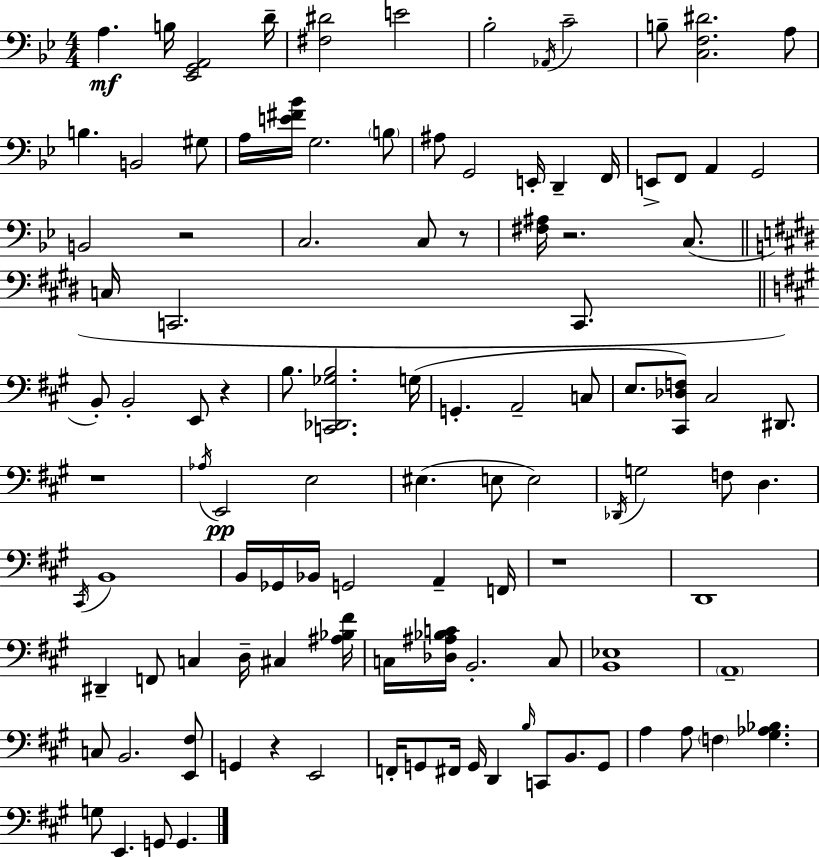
X:1
T:
M:4/4
L:1/8
K:Bb clef=bass
!mf!A,3 =B,/2 [E,,G,,A,,]4 !tenuto!D/2 | [^F,^D]4 =E4 | .B,4 {/_A,,/2} !tenuto!C4 | !tenuto!=B, [C,F,^D]6 A, |
=B,3 =B,,4 ^G, | A,/2 [=E^FB]/2 G,6 =B, | ^A, G,,4 .=E,,/2 !tenuto!D,,2 F,,/2 | !accent!=E,, F,, A,,2 G,,4 |
=B,,4 z4 | C,6 C, z | [^F,^A,]/2 z6 (C,3/2 ||
K:E clef=bass
=C,/2 =C,,6 =C,,3/2 ||
K:A clef=bass
.B,,) .B,,4 E,, z2 | B,3/2 [=C,,_D,,_G,B,]6 (=G,/2 | .=G,,3 !tenuto!A,,4 =C, | E,3/2 [C,,_D,=F,]) C,4 ^D,,3/2 |
z8 | {/_A,/2} !pp!E,,4 E,4 | (^E,3 =E, =E,4) | {/_D,,/2} =G,4 =F, =D,3 |
{/C,,/2} B,,8 | B,,/2 _G,,/2 _B,,/2 =G,,4 !tenuto!A,,2 =F,,/2 | z8 | D,,8 |
!tenuto!^D,,2 =F,, =C,2 !tenuto!=D,/2 ^C,2 [^A,_B,^F]/2 | =C,/2 [_D,^A,_B,=C]/2 .=B,,6 =C, | [B,,_E,]8 | !tenuto!A,,8 |
=C, B,,6 [E,,F,] | =G,,2 z2 E,,4 | .=F,,/2 =G,, ^F,,/2 =G,,/2 D,,2 {B,/2} =C,, B,,3/2 =G,, | A,2 A, =F,2 [G,_A,_B,]3 |
=G, E,,3 =G,, =G,,3 |]